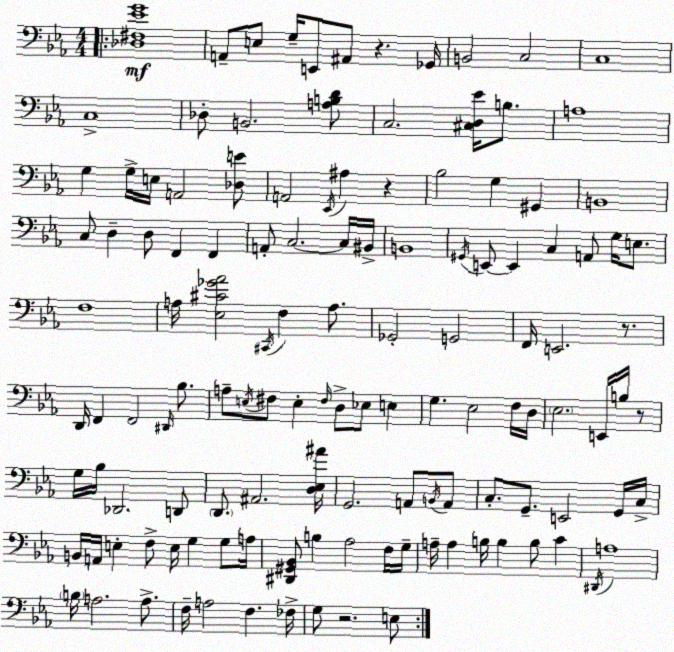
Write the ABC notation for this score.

X:1
T:
M:4/4
L:1/8
K:Cm clef=bass
|: !mf![_D,^F,EG]8 | !tenuto!=A,, =E, !tenuto!G,/2 =E,, ^A,, z3 _G,,/2 | =B,,4 C,4 | C,8 |
!accent!C,8 | ._D, =B,,6 [=A,=B,=D] | C,6 [^C,D,E]/2 =B,3/2 | =A,8 |
G,2 !accent!G,/2 =E,/2 =A,,4 [_D,=E] | =A,,4 {/E,,/2} ^A,2 z2 | B,4 G,2 ^G,,2 | =B,,8 |
C, !tenuto!D,2 D, F,,2 F,,2 | .=A,, C,6- C,/2 !accent!^B,,/2 | =B,,8 | {/^G,,/2} =E,,- =E,,2 C,2 =A,, =G,/2 =E,3/2 |
F,8 | =A,/2 [E,^C_G_A]4 {/^C,,/2} F,2 =A,3/2 | ._G,,4 =G,,4 | F,,/2 =E,,6 z3/2 |
D,,/2 F,,2 F,,4 {^D,,/2} B,3/2 | !tenuto!=A, {/=E,/2} ^F, .=E,2 {^F,/2} !accent!D, _E, =E,2 | G,3 E,4 F,/2 D,/2 | E,6 =E,,/2 =B,/2 z |
G,/2 B,/2 _D,,6 =D,, | D,,3/2 ^A,,6 [D,E,^A]/2 | G,,6 =A,, {/=B,,/2} =A,, | .C,3/2 !tenuto!G,,3/2 =E,,4 G,,/2 !accent!C,/2 |
=B,,/2 =A,,/2 .=E,2 !accent!F, =E,/2 G,2 G, =A,/2 | [^D,,^G,,B,,] =B,2 A,4 F,/2 !tenuto!=G,/2 | !tenuto!=A,/2 =A,2 =B,/2 =B,2 =B, C2 | {/^D,,/2} =A,8 |
=B,/2 =A,6 !accent!=A,3/2 | !tenuto!F,/2 =A,4 F,3 !accent!_F,/2 | G, z6 =E, :|